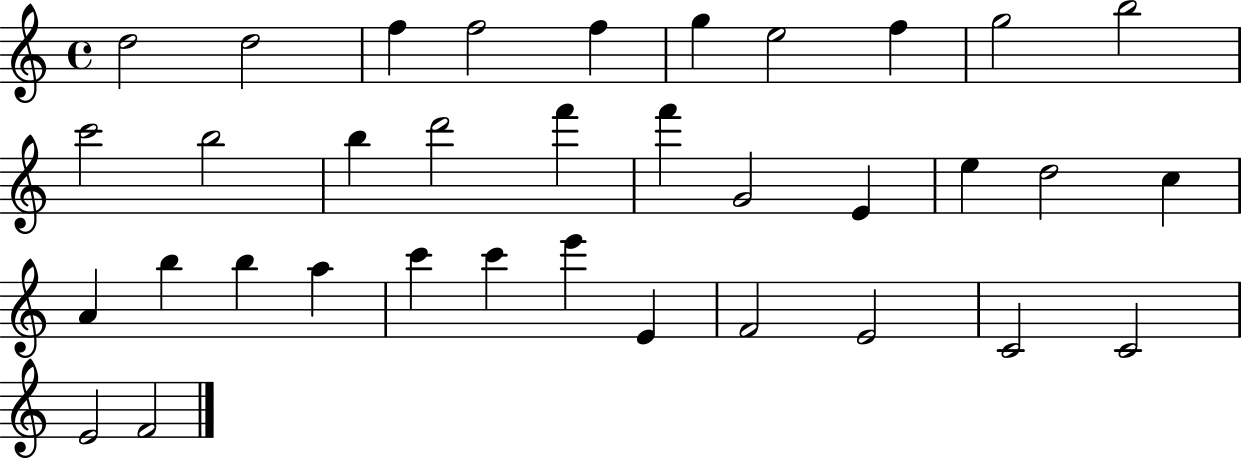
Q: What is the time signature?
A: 4/4